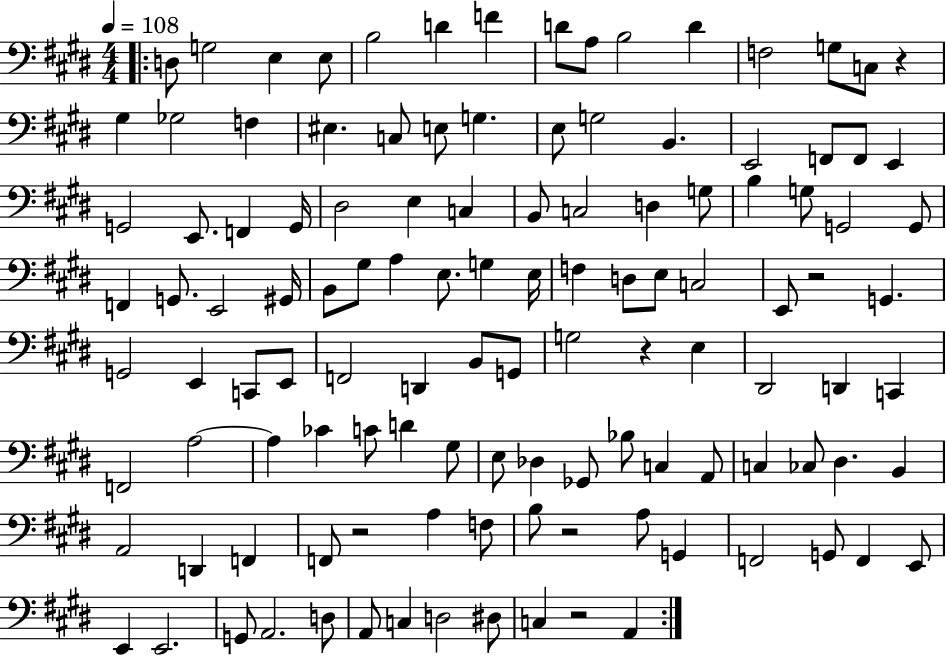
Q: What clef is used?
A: bass